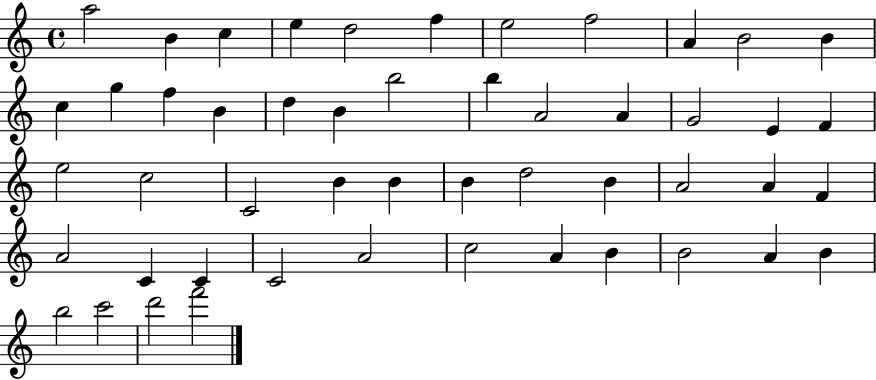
X:1
T:
M:C
L:1/8
K:C
a4 B2 c2 | e2 d4 f2 | e4 f4 | A2 B4 B2 |
c2 g2 f2 B2 | d2 B2 b4 | b2 A4 A2 | G4 E2 F2 |
e4 c4 | C4 B2 B2 | B2 d4 B2 | A4 A2 F2 |
A4 C2 C2 | C4 A4 | c4 A2 B2 | B4 A2 B2 |
b4 c'4 | d'4 f'4 |]